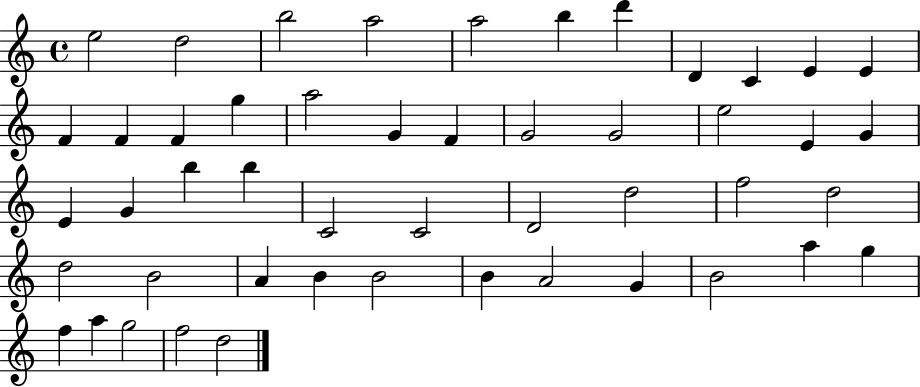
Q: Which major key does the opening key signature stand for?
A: C major